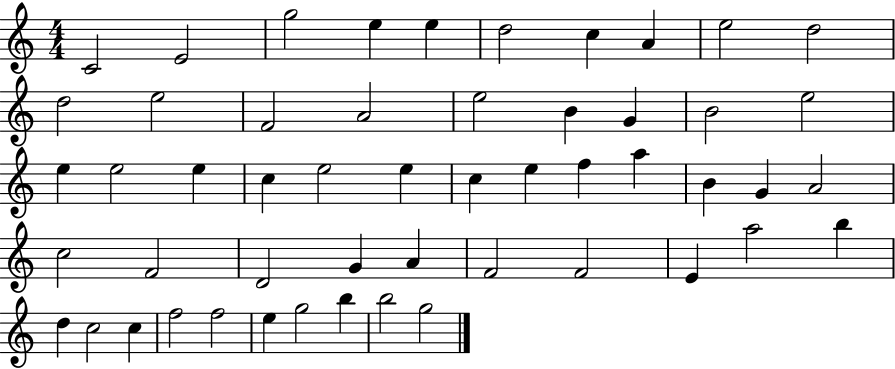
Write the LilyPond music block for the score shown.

{
  \clef treble
  \numericTimeSignature
  \time 4/4
  \key c \major
  c'2 e'2 | g''2 e''4 e''4 | d''2 c''4 a'4 | e''2 d''2 | \break d''2 e''2 | f'2 a'2 | e''2 b'4 g'4 | b'2 e''2 | \break e''4 e''2 e''4 | c''4 e''2 e''4 | c''4 e''4 f''4 a''4 | b'4 g'4 a'2 | \break c''2 f'2 | d'2 g'4 a'4 | f'2 f'2 | e'4 a''2 b''4 | \break d''4 c''2 c''4 | f''2 f''2 | e''4 g''2 b''4 | b''2 g''2 | \break \bar "|."
}